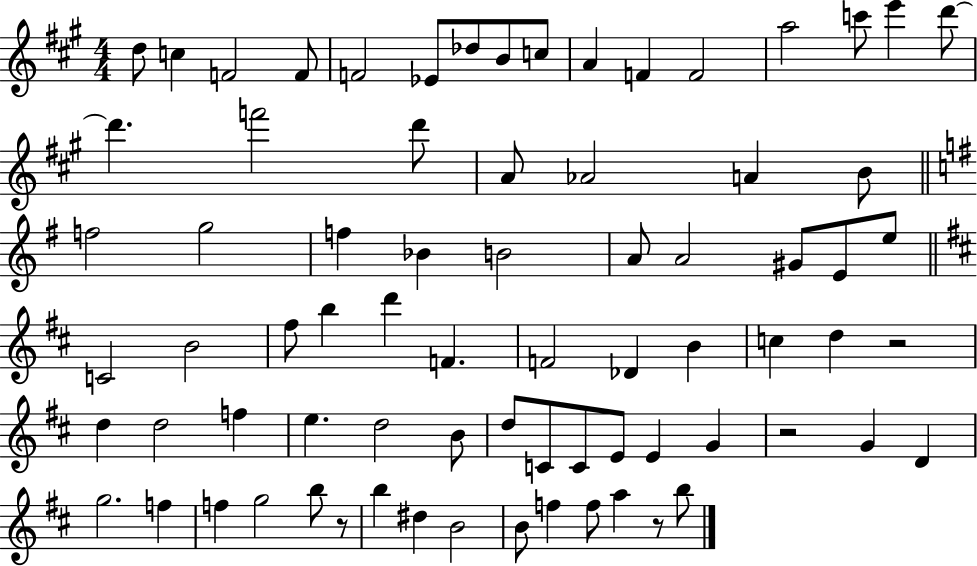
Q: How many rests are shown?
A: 4